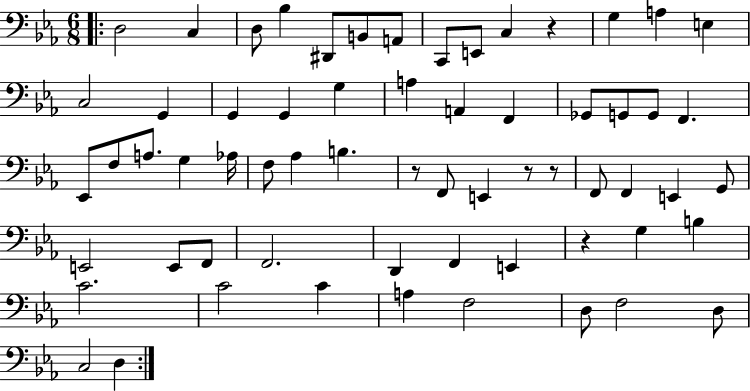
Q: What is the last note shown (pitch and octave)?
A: D3